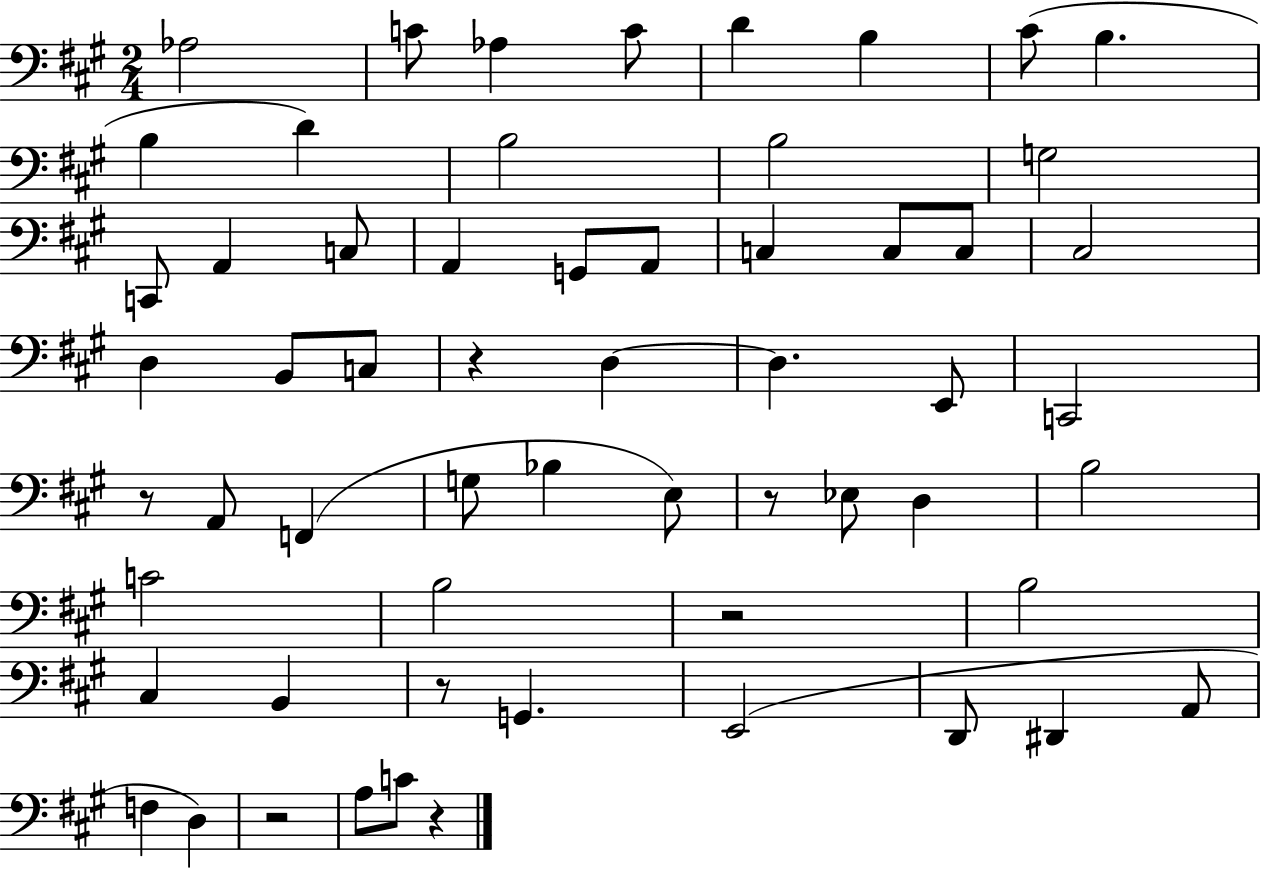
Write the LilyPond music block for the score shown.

{
  \clef bass
  \numericTimeSignature
  \time 2/4
  \key a \major
  aes2 | c'8 aes4 c'8 | d'4 b4 | cis'8( b4. | \break b4 d'4) | b2 | b2 | g2 | \break c,8 a,4 c8 | a,4 g,8 a,8 | c4 c8 c8 | cis2 | \break d4 b,8 c8 | r4 d4~ | d4. e,8 | c,2 | \break r8 a,8 f,4( | g8 bes4 e8) | r8 ees8 d4 | b2 | \break c'2 | b2 | r2 | b2 | \break cis4 b,4 | r8 g,4. | e,2( | d,8 dis,4 a,8 | \break f4 d4) | r2 | a8 c'8 r4 | \bar "|."
}